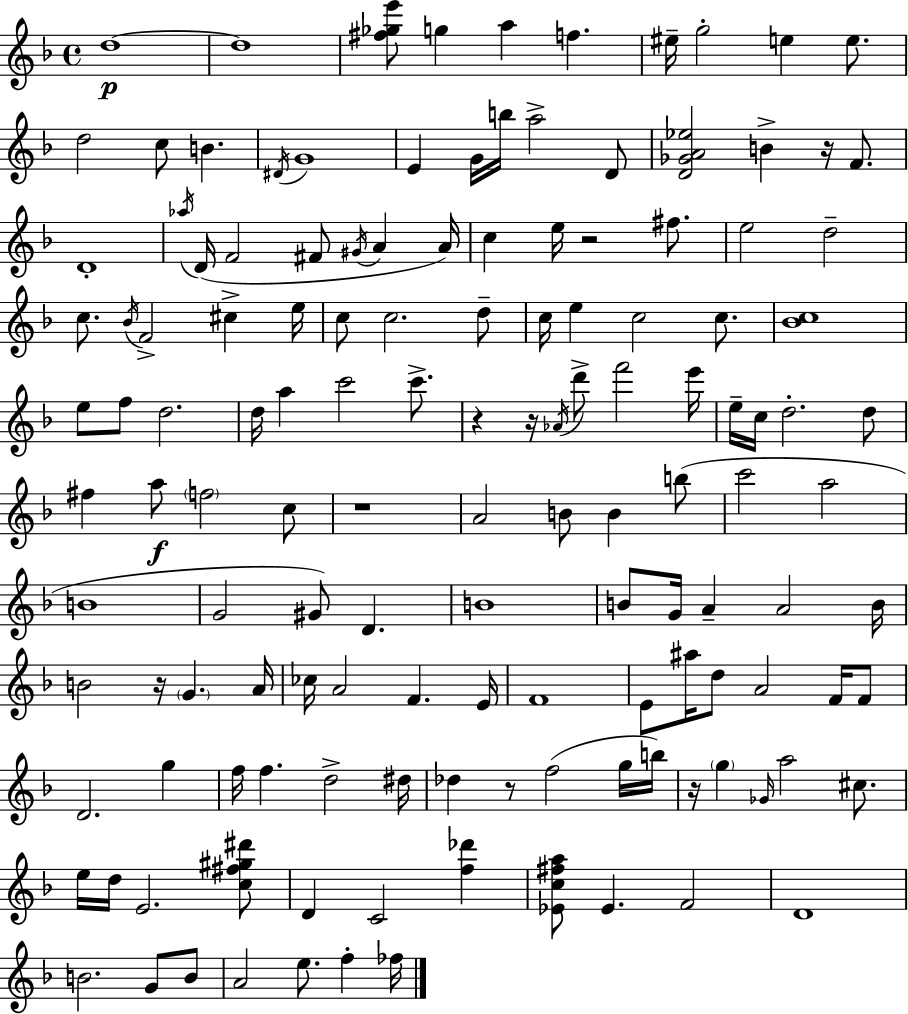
D5/w D5/w [F#5,Gb5,E6]/e G5/q A5/q F5/q. E#5/s G5/h E5/q E5/e. D5/h C5/e B4/q. {D#4/s} G4/w E4/q G4/s B5/s A5/h D4/e [D4,Gb4,A4,Eb5]/h B4/q R/s F4/e. D4/w {Ab5/s} D4/s F4/h F#4/e {G#4/s} A4/q A4/s C5/q E5/s R/h F#5/e. E5/h D5/h C5/e. {Bb4/s} F4/h C#5/q E5/s C5/e C5/h. D5/e C5/s E5/q C5/h C5/e. [Bb4,C5]/w E5/e F5/e D5/h. D5/s A5/q C6/h C6/e. R/q R/s {Ab4/s} D6/e F6/h E6/s E5/s C5/s D5/h. D5/e F#5/q A5/e F5/h C5/e R/w A4/h B4/e B4/q B5/e C6/h A5/h B4/w G4/h G#4/e D4/q. B4/w B4/e G4/s A4/q A4/h B4/s B4/h R/s G4/q. A4/s Cb5/s A4/h F4/q. E4/s F4/w E4/e A#5/s D5/e A4/h F4/s F4/e D4/h. G5/q F5/s F5/q. D5/h D#5/s Db5/q R/e F5/h G5/s B5/s R/s G5/q {Gb4/s} A5/h C#5/e. E5/s D5/s E4/h. [C5,F#5,G#5,D#6]/e D4/q C4/h [F5,Db6]/q [Eb4,C5,F#5,A5]/e Eb4/q. F4/h D4/w B4/h. G4/e B4/e A4/h E5/e. F5/q Fb5/s